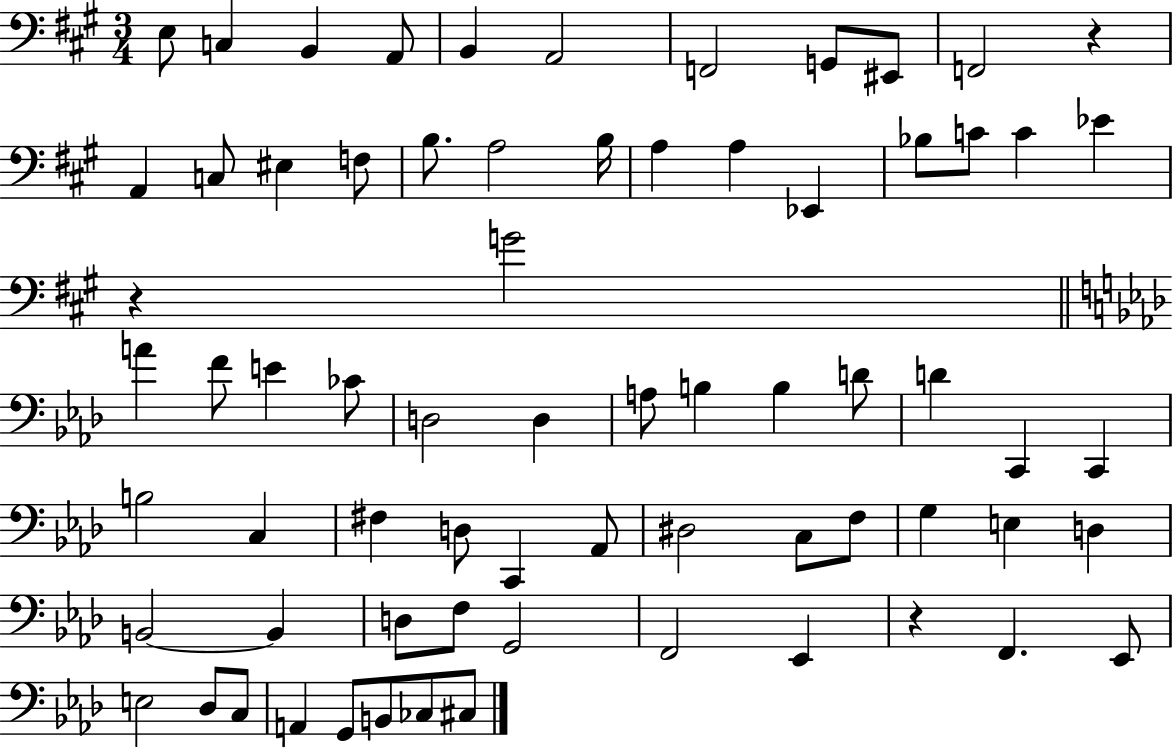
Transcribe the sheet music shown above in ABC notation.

X:1
T:
M:3/4
L:1/8
K:A clef=bass
E, =C,2 B,,2 A,, | B,,2 A,,4 | =F,,4 =G,, ^E,, | =F,,4 z2 |
A,,2 =C, ^E,2 =F, | B,3/2 A,4 B,/2 | A,2 A,2 _E,,2 | _B, =C =C2 _E2 |
z2 =G4 ||
K:Ab clef=bass
=A2 F =E2 _C | =D,4 =D,2 | =A, =B,2 =B,2 =D | =D2 C,,2 C,,2 |
=B,4 C,2 | ^F,2 =D, C,,2 A,, | ^D,4 C, F, | G,2 =E,2 =D,2 |
=B,,4- =B,,2 | =D, F, G,,4 | F,,4 E,,2 | z2 F,,3 E,, |
=E,4 D, C, | =A,,2 G,, =B,, _C, ^C, |]